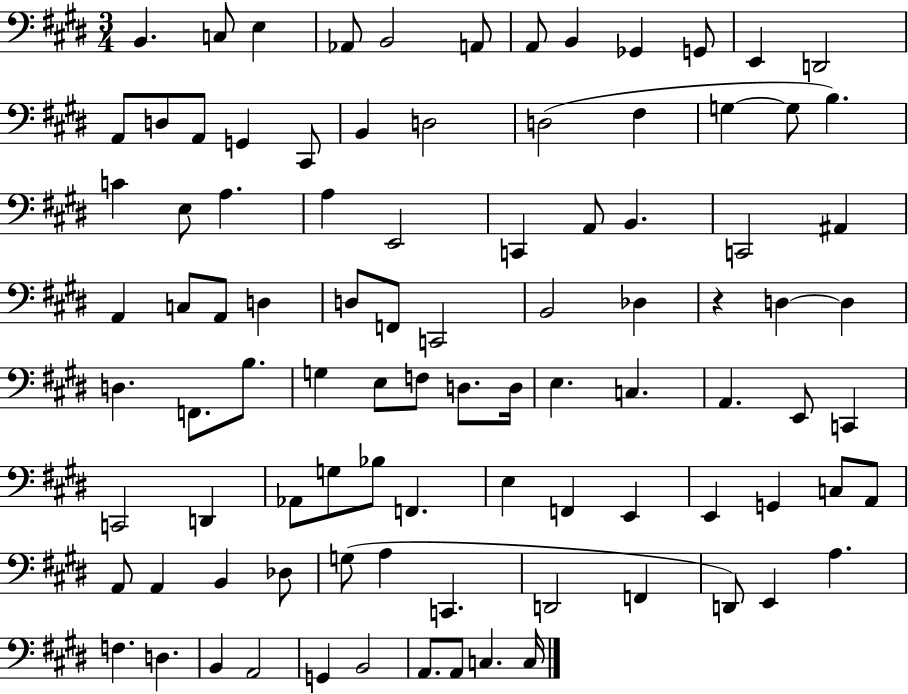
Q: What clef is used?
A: bass